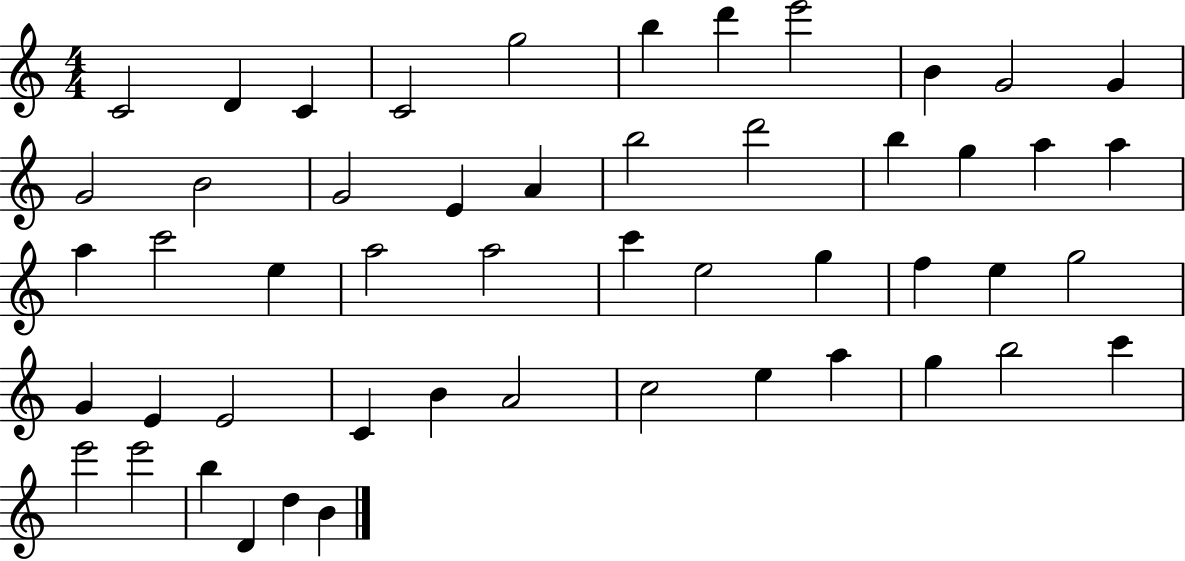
{
  \clef treble
  \numericTimeSignature
  \time 4/4
  \key c \major
  c'2 d'4 c'4 | c'2 g''2 | b''4 d'''4 e'''2 | b'4 g'2 g'4 | \break g'2 b'2 | g'2 e'4 a'4 | b''2 d'''2 | b''4 g''4 a''4 a''4 | \break a''4 c'''2 e''4 | a''2 a''2 | c'''4 e''2 g''4 | f''4 e''4 g''2 | \break g'4 e'4 e'2 | c'4 b'4 a'2 | c''2 e''4 a''4 | g''4 b''2 c'''4 | \break e'''2 e'''2 | b''4 d'4 d''4 b'4 | \bar "|."
}